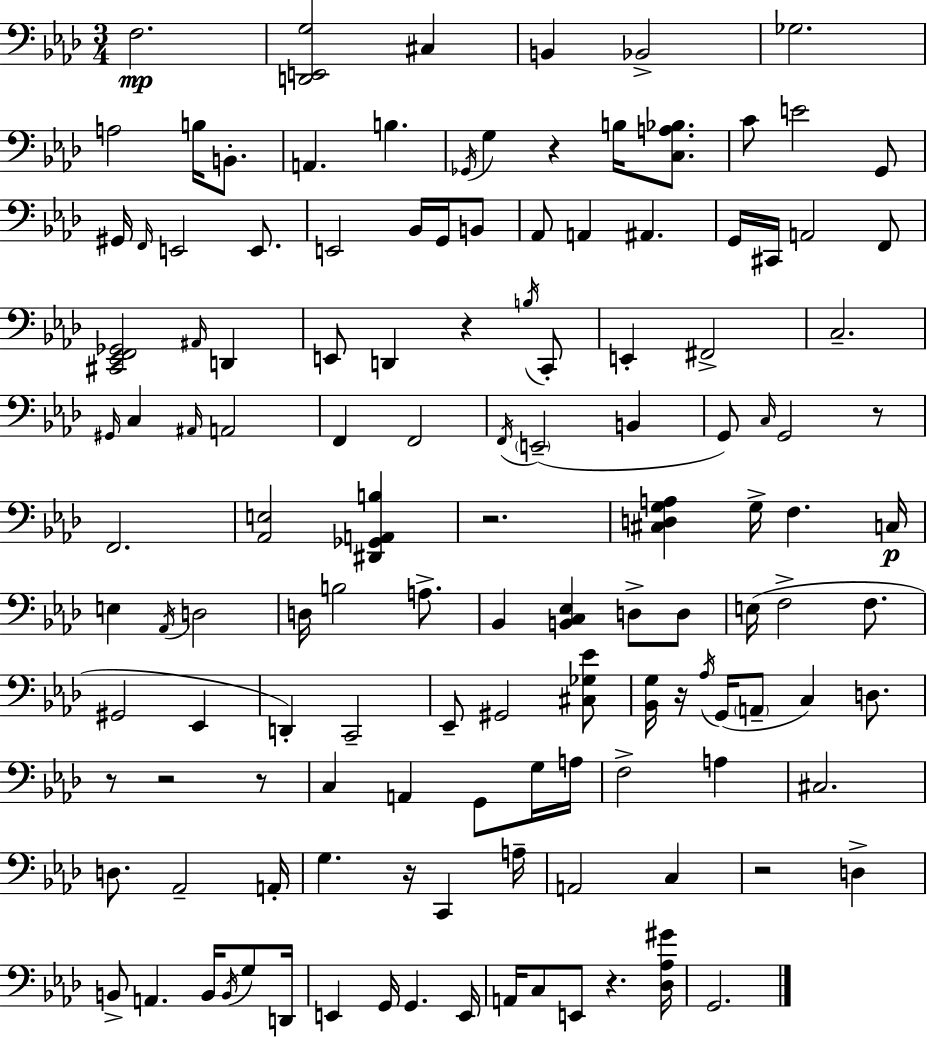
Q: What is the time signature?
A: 3/4